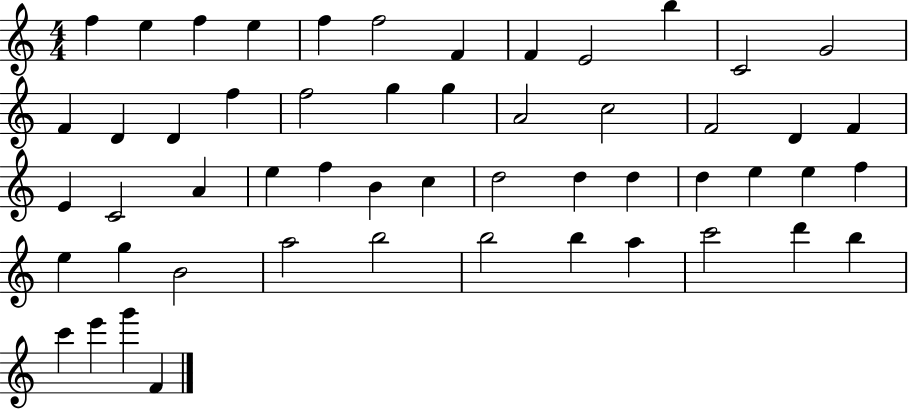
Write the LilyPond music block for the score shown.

{
  \clef treble
  \numericTimeSignature
  \time 4/4
  \key c \major
  f''4 e''4 f''4 e''4 | f''4 f''2 f'4 | f'4 e'2 b''4 | c'2 g'2 | \break f'4 d'4 d'4 f''4 | f''2 g''4 g''4 | a'2 c''2 | f'2 d'4 f'4 | \break e'4 c'2 a'4 | e''4 f''4 b'4 c''4 | d''2 d''4 d''4 | d''4 e''4 e''4 f''4 | \break e''4 g''4 b'2 | a''2 b''2 | b''2 b''4 a''4 | c'''2 d'''4 b''4 | \break c'''4 e'''4 g'''4 f'4 | \bar "|."
}